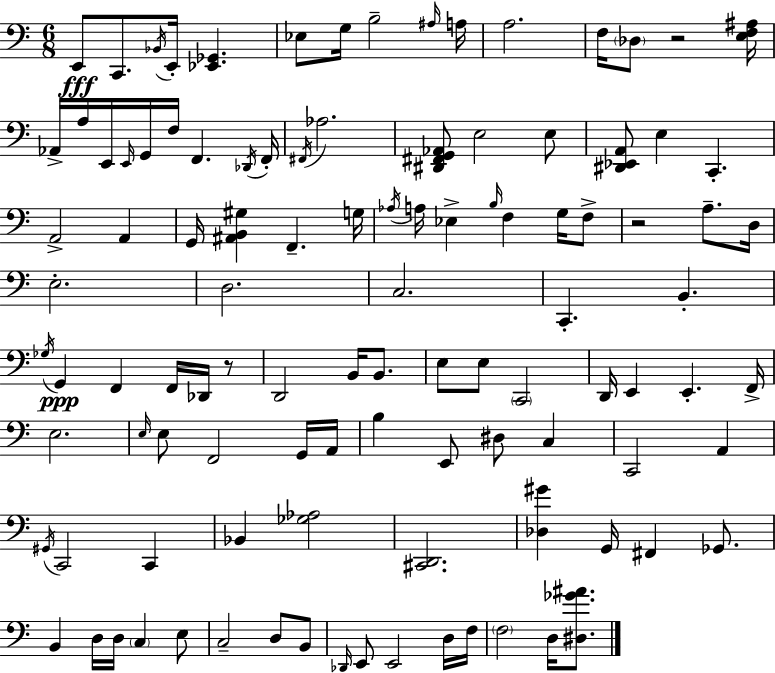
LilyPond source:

{
  \clef bass
  \numericTimeSignature
  \time 6/8
  \key a \minor
  e,8\fff c,8. \acciaccatura { bes,16 } e,16-. <ees, ges,>4. | ees8 g16 b2-- \grace { ais16 } a16 | a2. | f16 \parenthesize des8 r2 <e f ais>16 | \break aes,16-> a16 e,16 \grace { e,16 } g,16 f16 f,4. \acciaccatura { des,16 } f,16-. | \acciaccatura { fis,16 } aes2. | <dis, fis, g, aes,>8 e2 e8 | <dis, ees, a,>8 e4 c,4.-. | \break a,2-> a,4 | g,16 <ais, b, gis>4 f,4.-- g16 | \acciaccatura { aes16 } a16 ees4-> \grace { b16 } f4 g16 f8-> | r2 a8.-- d16 | \break e2.-. | d2. | c2. | c,4.-. b,4.-. | \break \acciaccatura { ges16 }\ppp g,4 f,4 f,16 des,16 r8 | d,2 b,16 b,8. | e8 e8 \parenthesize c,2 | d,16 e,4 e,4.-. f,16-> | \break e2. | \grace { e16 } e8 f,2 g,16 a,16 | b4 e,8 dis8 c4 | c,2 a,4 | \break \acciaccatura { gis,16 } c,2 c,4 | bes,4 <ges aes>2 | <cis, d,>2. | <des gis'>4 g,16 fis,4 ges,8. | \break b,4 d16 d16 \parenthesize c4 e8 | c2-- d8 b,8 | \grace { des,16 } e,8 e,2 d16 f16 | \parenthesize f2 d16 <dis ges' ais'>8. | \break \bar "|."
}